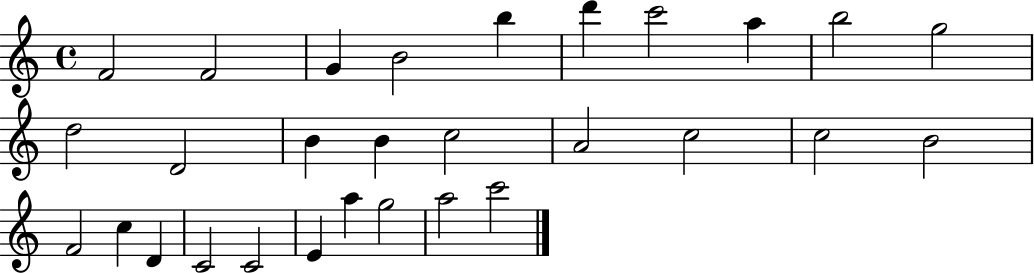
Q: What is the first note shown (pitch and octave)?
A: F4